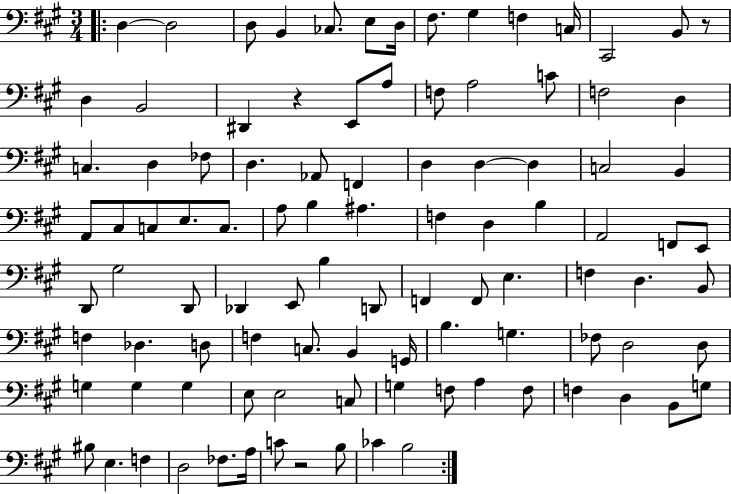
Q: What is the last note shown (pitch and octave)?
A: B3